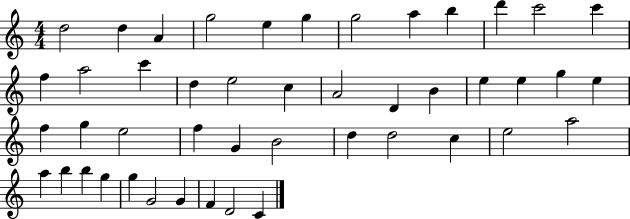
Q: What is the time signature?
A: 4/4